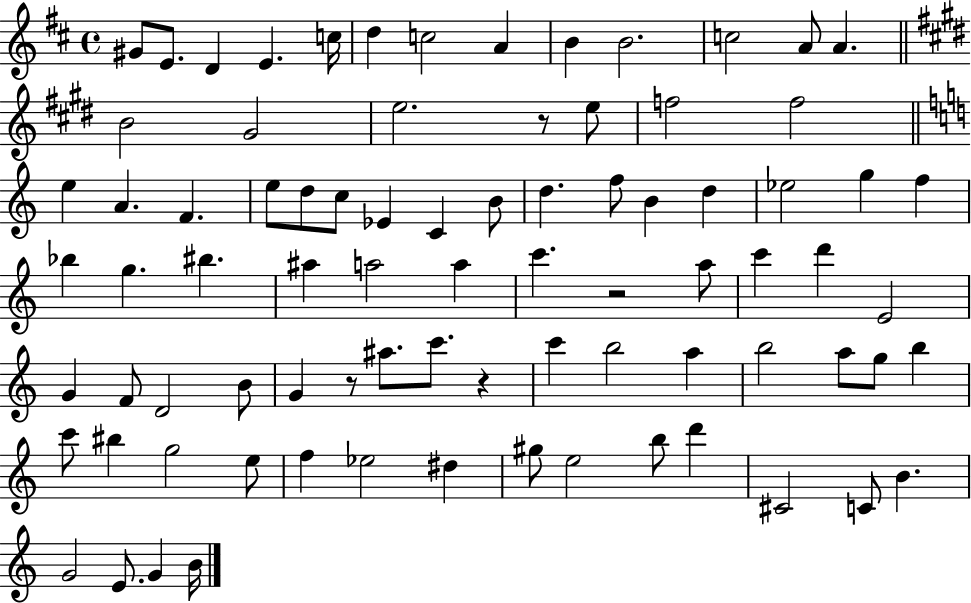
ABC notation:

X:1
T:
M:C
L:1/8
K:D
^G E3/2 D2 E3 =c/2 | d2 =c4 A2 | B2 B6 | =c4 A A3 ||
K:E
B4 G4 | e6 z e | =f4 =f4 ||
K:Am
e2 A3 F3 | e d c _E2 C2 B | d3 f B2 d2 | _e4 g2 f2 |
_b2 g3 ^b3 | ^a2 =a4 =a2 | c'3 z4 a | c'2 d'2 E4 |
G2 F D4 B | G2 z ^a3/2 c'3/2 z2 | c'2 b4 a2 | b4 a g b2 |
c' ^b2 g4 e | f2 _e4 ^d2 | ^g e4 b d'2 | ^C4 =C B3 |
G4 E3/2 G2 B/2 |]